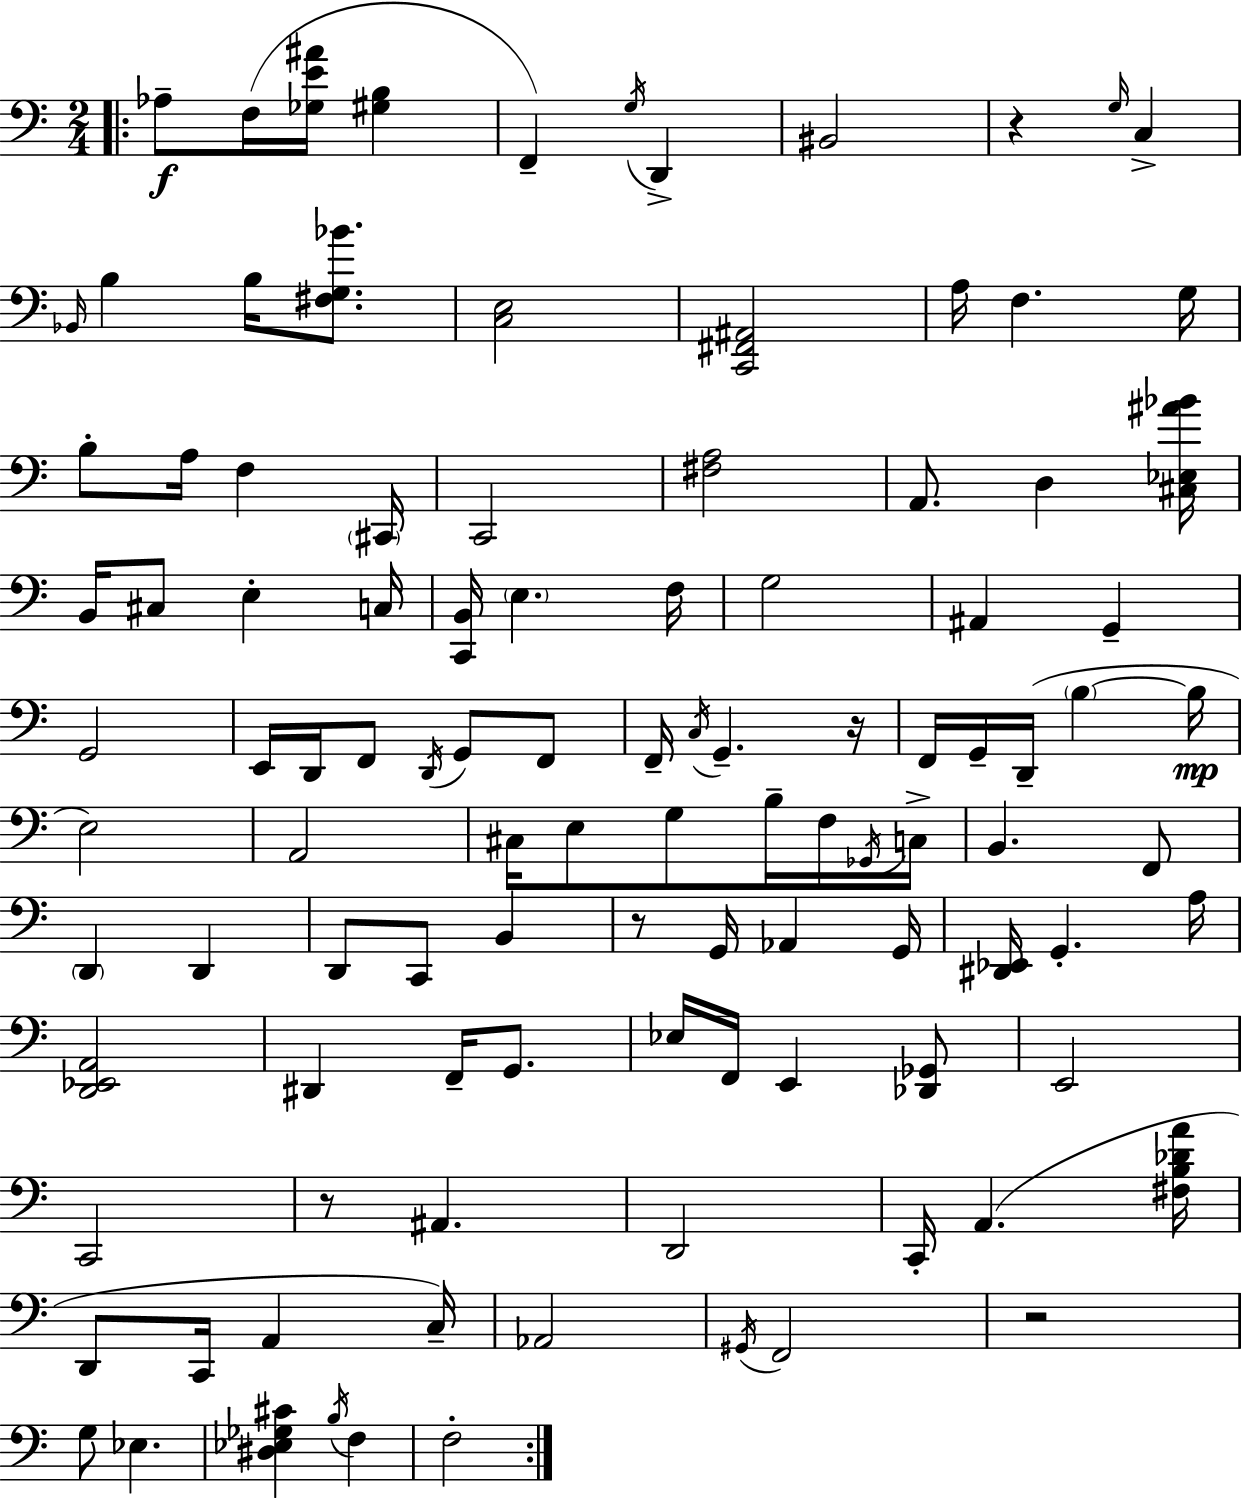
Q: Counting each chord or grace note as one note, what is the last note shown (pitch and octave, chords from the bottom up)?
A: F3